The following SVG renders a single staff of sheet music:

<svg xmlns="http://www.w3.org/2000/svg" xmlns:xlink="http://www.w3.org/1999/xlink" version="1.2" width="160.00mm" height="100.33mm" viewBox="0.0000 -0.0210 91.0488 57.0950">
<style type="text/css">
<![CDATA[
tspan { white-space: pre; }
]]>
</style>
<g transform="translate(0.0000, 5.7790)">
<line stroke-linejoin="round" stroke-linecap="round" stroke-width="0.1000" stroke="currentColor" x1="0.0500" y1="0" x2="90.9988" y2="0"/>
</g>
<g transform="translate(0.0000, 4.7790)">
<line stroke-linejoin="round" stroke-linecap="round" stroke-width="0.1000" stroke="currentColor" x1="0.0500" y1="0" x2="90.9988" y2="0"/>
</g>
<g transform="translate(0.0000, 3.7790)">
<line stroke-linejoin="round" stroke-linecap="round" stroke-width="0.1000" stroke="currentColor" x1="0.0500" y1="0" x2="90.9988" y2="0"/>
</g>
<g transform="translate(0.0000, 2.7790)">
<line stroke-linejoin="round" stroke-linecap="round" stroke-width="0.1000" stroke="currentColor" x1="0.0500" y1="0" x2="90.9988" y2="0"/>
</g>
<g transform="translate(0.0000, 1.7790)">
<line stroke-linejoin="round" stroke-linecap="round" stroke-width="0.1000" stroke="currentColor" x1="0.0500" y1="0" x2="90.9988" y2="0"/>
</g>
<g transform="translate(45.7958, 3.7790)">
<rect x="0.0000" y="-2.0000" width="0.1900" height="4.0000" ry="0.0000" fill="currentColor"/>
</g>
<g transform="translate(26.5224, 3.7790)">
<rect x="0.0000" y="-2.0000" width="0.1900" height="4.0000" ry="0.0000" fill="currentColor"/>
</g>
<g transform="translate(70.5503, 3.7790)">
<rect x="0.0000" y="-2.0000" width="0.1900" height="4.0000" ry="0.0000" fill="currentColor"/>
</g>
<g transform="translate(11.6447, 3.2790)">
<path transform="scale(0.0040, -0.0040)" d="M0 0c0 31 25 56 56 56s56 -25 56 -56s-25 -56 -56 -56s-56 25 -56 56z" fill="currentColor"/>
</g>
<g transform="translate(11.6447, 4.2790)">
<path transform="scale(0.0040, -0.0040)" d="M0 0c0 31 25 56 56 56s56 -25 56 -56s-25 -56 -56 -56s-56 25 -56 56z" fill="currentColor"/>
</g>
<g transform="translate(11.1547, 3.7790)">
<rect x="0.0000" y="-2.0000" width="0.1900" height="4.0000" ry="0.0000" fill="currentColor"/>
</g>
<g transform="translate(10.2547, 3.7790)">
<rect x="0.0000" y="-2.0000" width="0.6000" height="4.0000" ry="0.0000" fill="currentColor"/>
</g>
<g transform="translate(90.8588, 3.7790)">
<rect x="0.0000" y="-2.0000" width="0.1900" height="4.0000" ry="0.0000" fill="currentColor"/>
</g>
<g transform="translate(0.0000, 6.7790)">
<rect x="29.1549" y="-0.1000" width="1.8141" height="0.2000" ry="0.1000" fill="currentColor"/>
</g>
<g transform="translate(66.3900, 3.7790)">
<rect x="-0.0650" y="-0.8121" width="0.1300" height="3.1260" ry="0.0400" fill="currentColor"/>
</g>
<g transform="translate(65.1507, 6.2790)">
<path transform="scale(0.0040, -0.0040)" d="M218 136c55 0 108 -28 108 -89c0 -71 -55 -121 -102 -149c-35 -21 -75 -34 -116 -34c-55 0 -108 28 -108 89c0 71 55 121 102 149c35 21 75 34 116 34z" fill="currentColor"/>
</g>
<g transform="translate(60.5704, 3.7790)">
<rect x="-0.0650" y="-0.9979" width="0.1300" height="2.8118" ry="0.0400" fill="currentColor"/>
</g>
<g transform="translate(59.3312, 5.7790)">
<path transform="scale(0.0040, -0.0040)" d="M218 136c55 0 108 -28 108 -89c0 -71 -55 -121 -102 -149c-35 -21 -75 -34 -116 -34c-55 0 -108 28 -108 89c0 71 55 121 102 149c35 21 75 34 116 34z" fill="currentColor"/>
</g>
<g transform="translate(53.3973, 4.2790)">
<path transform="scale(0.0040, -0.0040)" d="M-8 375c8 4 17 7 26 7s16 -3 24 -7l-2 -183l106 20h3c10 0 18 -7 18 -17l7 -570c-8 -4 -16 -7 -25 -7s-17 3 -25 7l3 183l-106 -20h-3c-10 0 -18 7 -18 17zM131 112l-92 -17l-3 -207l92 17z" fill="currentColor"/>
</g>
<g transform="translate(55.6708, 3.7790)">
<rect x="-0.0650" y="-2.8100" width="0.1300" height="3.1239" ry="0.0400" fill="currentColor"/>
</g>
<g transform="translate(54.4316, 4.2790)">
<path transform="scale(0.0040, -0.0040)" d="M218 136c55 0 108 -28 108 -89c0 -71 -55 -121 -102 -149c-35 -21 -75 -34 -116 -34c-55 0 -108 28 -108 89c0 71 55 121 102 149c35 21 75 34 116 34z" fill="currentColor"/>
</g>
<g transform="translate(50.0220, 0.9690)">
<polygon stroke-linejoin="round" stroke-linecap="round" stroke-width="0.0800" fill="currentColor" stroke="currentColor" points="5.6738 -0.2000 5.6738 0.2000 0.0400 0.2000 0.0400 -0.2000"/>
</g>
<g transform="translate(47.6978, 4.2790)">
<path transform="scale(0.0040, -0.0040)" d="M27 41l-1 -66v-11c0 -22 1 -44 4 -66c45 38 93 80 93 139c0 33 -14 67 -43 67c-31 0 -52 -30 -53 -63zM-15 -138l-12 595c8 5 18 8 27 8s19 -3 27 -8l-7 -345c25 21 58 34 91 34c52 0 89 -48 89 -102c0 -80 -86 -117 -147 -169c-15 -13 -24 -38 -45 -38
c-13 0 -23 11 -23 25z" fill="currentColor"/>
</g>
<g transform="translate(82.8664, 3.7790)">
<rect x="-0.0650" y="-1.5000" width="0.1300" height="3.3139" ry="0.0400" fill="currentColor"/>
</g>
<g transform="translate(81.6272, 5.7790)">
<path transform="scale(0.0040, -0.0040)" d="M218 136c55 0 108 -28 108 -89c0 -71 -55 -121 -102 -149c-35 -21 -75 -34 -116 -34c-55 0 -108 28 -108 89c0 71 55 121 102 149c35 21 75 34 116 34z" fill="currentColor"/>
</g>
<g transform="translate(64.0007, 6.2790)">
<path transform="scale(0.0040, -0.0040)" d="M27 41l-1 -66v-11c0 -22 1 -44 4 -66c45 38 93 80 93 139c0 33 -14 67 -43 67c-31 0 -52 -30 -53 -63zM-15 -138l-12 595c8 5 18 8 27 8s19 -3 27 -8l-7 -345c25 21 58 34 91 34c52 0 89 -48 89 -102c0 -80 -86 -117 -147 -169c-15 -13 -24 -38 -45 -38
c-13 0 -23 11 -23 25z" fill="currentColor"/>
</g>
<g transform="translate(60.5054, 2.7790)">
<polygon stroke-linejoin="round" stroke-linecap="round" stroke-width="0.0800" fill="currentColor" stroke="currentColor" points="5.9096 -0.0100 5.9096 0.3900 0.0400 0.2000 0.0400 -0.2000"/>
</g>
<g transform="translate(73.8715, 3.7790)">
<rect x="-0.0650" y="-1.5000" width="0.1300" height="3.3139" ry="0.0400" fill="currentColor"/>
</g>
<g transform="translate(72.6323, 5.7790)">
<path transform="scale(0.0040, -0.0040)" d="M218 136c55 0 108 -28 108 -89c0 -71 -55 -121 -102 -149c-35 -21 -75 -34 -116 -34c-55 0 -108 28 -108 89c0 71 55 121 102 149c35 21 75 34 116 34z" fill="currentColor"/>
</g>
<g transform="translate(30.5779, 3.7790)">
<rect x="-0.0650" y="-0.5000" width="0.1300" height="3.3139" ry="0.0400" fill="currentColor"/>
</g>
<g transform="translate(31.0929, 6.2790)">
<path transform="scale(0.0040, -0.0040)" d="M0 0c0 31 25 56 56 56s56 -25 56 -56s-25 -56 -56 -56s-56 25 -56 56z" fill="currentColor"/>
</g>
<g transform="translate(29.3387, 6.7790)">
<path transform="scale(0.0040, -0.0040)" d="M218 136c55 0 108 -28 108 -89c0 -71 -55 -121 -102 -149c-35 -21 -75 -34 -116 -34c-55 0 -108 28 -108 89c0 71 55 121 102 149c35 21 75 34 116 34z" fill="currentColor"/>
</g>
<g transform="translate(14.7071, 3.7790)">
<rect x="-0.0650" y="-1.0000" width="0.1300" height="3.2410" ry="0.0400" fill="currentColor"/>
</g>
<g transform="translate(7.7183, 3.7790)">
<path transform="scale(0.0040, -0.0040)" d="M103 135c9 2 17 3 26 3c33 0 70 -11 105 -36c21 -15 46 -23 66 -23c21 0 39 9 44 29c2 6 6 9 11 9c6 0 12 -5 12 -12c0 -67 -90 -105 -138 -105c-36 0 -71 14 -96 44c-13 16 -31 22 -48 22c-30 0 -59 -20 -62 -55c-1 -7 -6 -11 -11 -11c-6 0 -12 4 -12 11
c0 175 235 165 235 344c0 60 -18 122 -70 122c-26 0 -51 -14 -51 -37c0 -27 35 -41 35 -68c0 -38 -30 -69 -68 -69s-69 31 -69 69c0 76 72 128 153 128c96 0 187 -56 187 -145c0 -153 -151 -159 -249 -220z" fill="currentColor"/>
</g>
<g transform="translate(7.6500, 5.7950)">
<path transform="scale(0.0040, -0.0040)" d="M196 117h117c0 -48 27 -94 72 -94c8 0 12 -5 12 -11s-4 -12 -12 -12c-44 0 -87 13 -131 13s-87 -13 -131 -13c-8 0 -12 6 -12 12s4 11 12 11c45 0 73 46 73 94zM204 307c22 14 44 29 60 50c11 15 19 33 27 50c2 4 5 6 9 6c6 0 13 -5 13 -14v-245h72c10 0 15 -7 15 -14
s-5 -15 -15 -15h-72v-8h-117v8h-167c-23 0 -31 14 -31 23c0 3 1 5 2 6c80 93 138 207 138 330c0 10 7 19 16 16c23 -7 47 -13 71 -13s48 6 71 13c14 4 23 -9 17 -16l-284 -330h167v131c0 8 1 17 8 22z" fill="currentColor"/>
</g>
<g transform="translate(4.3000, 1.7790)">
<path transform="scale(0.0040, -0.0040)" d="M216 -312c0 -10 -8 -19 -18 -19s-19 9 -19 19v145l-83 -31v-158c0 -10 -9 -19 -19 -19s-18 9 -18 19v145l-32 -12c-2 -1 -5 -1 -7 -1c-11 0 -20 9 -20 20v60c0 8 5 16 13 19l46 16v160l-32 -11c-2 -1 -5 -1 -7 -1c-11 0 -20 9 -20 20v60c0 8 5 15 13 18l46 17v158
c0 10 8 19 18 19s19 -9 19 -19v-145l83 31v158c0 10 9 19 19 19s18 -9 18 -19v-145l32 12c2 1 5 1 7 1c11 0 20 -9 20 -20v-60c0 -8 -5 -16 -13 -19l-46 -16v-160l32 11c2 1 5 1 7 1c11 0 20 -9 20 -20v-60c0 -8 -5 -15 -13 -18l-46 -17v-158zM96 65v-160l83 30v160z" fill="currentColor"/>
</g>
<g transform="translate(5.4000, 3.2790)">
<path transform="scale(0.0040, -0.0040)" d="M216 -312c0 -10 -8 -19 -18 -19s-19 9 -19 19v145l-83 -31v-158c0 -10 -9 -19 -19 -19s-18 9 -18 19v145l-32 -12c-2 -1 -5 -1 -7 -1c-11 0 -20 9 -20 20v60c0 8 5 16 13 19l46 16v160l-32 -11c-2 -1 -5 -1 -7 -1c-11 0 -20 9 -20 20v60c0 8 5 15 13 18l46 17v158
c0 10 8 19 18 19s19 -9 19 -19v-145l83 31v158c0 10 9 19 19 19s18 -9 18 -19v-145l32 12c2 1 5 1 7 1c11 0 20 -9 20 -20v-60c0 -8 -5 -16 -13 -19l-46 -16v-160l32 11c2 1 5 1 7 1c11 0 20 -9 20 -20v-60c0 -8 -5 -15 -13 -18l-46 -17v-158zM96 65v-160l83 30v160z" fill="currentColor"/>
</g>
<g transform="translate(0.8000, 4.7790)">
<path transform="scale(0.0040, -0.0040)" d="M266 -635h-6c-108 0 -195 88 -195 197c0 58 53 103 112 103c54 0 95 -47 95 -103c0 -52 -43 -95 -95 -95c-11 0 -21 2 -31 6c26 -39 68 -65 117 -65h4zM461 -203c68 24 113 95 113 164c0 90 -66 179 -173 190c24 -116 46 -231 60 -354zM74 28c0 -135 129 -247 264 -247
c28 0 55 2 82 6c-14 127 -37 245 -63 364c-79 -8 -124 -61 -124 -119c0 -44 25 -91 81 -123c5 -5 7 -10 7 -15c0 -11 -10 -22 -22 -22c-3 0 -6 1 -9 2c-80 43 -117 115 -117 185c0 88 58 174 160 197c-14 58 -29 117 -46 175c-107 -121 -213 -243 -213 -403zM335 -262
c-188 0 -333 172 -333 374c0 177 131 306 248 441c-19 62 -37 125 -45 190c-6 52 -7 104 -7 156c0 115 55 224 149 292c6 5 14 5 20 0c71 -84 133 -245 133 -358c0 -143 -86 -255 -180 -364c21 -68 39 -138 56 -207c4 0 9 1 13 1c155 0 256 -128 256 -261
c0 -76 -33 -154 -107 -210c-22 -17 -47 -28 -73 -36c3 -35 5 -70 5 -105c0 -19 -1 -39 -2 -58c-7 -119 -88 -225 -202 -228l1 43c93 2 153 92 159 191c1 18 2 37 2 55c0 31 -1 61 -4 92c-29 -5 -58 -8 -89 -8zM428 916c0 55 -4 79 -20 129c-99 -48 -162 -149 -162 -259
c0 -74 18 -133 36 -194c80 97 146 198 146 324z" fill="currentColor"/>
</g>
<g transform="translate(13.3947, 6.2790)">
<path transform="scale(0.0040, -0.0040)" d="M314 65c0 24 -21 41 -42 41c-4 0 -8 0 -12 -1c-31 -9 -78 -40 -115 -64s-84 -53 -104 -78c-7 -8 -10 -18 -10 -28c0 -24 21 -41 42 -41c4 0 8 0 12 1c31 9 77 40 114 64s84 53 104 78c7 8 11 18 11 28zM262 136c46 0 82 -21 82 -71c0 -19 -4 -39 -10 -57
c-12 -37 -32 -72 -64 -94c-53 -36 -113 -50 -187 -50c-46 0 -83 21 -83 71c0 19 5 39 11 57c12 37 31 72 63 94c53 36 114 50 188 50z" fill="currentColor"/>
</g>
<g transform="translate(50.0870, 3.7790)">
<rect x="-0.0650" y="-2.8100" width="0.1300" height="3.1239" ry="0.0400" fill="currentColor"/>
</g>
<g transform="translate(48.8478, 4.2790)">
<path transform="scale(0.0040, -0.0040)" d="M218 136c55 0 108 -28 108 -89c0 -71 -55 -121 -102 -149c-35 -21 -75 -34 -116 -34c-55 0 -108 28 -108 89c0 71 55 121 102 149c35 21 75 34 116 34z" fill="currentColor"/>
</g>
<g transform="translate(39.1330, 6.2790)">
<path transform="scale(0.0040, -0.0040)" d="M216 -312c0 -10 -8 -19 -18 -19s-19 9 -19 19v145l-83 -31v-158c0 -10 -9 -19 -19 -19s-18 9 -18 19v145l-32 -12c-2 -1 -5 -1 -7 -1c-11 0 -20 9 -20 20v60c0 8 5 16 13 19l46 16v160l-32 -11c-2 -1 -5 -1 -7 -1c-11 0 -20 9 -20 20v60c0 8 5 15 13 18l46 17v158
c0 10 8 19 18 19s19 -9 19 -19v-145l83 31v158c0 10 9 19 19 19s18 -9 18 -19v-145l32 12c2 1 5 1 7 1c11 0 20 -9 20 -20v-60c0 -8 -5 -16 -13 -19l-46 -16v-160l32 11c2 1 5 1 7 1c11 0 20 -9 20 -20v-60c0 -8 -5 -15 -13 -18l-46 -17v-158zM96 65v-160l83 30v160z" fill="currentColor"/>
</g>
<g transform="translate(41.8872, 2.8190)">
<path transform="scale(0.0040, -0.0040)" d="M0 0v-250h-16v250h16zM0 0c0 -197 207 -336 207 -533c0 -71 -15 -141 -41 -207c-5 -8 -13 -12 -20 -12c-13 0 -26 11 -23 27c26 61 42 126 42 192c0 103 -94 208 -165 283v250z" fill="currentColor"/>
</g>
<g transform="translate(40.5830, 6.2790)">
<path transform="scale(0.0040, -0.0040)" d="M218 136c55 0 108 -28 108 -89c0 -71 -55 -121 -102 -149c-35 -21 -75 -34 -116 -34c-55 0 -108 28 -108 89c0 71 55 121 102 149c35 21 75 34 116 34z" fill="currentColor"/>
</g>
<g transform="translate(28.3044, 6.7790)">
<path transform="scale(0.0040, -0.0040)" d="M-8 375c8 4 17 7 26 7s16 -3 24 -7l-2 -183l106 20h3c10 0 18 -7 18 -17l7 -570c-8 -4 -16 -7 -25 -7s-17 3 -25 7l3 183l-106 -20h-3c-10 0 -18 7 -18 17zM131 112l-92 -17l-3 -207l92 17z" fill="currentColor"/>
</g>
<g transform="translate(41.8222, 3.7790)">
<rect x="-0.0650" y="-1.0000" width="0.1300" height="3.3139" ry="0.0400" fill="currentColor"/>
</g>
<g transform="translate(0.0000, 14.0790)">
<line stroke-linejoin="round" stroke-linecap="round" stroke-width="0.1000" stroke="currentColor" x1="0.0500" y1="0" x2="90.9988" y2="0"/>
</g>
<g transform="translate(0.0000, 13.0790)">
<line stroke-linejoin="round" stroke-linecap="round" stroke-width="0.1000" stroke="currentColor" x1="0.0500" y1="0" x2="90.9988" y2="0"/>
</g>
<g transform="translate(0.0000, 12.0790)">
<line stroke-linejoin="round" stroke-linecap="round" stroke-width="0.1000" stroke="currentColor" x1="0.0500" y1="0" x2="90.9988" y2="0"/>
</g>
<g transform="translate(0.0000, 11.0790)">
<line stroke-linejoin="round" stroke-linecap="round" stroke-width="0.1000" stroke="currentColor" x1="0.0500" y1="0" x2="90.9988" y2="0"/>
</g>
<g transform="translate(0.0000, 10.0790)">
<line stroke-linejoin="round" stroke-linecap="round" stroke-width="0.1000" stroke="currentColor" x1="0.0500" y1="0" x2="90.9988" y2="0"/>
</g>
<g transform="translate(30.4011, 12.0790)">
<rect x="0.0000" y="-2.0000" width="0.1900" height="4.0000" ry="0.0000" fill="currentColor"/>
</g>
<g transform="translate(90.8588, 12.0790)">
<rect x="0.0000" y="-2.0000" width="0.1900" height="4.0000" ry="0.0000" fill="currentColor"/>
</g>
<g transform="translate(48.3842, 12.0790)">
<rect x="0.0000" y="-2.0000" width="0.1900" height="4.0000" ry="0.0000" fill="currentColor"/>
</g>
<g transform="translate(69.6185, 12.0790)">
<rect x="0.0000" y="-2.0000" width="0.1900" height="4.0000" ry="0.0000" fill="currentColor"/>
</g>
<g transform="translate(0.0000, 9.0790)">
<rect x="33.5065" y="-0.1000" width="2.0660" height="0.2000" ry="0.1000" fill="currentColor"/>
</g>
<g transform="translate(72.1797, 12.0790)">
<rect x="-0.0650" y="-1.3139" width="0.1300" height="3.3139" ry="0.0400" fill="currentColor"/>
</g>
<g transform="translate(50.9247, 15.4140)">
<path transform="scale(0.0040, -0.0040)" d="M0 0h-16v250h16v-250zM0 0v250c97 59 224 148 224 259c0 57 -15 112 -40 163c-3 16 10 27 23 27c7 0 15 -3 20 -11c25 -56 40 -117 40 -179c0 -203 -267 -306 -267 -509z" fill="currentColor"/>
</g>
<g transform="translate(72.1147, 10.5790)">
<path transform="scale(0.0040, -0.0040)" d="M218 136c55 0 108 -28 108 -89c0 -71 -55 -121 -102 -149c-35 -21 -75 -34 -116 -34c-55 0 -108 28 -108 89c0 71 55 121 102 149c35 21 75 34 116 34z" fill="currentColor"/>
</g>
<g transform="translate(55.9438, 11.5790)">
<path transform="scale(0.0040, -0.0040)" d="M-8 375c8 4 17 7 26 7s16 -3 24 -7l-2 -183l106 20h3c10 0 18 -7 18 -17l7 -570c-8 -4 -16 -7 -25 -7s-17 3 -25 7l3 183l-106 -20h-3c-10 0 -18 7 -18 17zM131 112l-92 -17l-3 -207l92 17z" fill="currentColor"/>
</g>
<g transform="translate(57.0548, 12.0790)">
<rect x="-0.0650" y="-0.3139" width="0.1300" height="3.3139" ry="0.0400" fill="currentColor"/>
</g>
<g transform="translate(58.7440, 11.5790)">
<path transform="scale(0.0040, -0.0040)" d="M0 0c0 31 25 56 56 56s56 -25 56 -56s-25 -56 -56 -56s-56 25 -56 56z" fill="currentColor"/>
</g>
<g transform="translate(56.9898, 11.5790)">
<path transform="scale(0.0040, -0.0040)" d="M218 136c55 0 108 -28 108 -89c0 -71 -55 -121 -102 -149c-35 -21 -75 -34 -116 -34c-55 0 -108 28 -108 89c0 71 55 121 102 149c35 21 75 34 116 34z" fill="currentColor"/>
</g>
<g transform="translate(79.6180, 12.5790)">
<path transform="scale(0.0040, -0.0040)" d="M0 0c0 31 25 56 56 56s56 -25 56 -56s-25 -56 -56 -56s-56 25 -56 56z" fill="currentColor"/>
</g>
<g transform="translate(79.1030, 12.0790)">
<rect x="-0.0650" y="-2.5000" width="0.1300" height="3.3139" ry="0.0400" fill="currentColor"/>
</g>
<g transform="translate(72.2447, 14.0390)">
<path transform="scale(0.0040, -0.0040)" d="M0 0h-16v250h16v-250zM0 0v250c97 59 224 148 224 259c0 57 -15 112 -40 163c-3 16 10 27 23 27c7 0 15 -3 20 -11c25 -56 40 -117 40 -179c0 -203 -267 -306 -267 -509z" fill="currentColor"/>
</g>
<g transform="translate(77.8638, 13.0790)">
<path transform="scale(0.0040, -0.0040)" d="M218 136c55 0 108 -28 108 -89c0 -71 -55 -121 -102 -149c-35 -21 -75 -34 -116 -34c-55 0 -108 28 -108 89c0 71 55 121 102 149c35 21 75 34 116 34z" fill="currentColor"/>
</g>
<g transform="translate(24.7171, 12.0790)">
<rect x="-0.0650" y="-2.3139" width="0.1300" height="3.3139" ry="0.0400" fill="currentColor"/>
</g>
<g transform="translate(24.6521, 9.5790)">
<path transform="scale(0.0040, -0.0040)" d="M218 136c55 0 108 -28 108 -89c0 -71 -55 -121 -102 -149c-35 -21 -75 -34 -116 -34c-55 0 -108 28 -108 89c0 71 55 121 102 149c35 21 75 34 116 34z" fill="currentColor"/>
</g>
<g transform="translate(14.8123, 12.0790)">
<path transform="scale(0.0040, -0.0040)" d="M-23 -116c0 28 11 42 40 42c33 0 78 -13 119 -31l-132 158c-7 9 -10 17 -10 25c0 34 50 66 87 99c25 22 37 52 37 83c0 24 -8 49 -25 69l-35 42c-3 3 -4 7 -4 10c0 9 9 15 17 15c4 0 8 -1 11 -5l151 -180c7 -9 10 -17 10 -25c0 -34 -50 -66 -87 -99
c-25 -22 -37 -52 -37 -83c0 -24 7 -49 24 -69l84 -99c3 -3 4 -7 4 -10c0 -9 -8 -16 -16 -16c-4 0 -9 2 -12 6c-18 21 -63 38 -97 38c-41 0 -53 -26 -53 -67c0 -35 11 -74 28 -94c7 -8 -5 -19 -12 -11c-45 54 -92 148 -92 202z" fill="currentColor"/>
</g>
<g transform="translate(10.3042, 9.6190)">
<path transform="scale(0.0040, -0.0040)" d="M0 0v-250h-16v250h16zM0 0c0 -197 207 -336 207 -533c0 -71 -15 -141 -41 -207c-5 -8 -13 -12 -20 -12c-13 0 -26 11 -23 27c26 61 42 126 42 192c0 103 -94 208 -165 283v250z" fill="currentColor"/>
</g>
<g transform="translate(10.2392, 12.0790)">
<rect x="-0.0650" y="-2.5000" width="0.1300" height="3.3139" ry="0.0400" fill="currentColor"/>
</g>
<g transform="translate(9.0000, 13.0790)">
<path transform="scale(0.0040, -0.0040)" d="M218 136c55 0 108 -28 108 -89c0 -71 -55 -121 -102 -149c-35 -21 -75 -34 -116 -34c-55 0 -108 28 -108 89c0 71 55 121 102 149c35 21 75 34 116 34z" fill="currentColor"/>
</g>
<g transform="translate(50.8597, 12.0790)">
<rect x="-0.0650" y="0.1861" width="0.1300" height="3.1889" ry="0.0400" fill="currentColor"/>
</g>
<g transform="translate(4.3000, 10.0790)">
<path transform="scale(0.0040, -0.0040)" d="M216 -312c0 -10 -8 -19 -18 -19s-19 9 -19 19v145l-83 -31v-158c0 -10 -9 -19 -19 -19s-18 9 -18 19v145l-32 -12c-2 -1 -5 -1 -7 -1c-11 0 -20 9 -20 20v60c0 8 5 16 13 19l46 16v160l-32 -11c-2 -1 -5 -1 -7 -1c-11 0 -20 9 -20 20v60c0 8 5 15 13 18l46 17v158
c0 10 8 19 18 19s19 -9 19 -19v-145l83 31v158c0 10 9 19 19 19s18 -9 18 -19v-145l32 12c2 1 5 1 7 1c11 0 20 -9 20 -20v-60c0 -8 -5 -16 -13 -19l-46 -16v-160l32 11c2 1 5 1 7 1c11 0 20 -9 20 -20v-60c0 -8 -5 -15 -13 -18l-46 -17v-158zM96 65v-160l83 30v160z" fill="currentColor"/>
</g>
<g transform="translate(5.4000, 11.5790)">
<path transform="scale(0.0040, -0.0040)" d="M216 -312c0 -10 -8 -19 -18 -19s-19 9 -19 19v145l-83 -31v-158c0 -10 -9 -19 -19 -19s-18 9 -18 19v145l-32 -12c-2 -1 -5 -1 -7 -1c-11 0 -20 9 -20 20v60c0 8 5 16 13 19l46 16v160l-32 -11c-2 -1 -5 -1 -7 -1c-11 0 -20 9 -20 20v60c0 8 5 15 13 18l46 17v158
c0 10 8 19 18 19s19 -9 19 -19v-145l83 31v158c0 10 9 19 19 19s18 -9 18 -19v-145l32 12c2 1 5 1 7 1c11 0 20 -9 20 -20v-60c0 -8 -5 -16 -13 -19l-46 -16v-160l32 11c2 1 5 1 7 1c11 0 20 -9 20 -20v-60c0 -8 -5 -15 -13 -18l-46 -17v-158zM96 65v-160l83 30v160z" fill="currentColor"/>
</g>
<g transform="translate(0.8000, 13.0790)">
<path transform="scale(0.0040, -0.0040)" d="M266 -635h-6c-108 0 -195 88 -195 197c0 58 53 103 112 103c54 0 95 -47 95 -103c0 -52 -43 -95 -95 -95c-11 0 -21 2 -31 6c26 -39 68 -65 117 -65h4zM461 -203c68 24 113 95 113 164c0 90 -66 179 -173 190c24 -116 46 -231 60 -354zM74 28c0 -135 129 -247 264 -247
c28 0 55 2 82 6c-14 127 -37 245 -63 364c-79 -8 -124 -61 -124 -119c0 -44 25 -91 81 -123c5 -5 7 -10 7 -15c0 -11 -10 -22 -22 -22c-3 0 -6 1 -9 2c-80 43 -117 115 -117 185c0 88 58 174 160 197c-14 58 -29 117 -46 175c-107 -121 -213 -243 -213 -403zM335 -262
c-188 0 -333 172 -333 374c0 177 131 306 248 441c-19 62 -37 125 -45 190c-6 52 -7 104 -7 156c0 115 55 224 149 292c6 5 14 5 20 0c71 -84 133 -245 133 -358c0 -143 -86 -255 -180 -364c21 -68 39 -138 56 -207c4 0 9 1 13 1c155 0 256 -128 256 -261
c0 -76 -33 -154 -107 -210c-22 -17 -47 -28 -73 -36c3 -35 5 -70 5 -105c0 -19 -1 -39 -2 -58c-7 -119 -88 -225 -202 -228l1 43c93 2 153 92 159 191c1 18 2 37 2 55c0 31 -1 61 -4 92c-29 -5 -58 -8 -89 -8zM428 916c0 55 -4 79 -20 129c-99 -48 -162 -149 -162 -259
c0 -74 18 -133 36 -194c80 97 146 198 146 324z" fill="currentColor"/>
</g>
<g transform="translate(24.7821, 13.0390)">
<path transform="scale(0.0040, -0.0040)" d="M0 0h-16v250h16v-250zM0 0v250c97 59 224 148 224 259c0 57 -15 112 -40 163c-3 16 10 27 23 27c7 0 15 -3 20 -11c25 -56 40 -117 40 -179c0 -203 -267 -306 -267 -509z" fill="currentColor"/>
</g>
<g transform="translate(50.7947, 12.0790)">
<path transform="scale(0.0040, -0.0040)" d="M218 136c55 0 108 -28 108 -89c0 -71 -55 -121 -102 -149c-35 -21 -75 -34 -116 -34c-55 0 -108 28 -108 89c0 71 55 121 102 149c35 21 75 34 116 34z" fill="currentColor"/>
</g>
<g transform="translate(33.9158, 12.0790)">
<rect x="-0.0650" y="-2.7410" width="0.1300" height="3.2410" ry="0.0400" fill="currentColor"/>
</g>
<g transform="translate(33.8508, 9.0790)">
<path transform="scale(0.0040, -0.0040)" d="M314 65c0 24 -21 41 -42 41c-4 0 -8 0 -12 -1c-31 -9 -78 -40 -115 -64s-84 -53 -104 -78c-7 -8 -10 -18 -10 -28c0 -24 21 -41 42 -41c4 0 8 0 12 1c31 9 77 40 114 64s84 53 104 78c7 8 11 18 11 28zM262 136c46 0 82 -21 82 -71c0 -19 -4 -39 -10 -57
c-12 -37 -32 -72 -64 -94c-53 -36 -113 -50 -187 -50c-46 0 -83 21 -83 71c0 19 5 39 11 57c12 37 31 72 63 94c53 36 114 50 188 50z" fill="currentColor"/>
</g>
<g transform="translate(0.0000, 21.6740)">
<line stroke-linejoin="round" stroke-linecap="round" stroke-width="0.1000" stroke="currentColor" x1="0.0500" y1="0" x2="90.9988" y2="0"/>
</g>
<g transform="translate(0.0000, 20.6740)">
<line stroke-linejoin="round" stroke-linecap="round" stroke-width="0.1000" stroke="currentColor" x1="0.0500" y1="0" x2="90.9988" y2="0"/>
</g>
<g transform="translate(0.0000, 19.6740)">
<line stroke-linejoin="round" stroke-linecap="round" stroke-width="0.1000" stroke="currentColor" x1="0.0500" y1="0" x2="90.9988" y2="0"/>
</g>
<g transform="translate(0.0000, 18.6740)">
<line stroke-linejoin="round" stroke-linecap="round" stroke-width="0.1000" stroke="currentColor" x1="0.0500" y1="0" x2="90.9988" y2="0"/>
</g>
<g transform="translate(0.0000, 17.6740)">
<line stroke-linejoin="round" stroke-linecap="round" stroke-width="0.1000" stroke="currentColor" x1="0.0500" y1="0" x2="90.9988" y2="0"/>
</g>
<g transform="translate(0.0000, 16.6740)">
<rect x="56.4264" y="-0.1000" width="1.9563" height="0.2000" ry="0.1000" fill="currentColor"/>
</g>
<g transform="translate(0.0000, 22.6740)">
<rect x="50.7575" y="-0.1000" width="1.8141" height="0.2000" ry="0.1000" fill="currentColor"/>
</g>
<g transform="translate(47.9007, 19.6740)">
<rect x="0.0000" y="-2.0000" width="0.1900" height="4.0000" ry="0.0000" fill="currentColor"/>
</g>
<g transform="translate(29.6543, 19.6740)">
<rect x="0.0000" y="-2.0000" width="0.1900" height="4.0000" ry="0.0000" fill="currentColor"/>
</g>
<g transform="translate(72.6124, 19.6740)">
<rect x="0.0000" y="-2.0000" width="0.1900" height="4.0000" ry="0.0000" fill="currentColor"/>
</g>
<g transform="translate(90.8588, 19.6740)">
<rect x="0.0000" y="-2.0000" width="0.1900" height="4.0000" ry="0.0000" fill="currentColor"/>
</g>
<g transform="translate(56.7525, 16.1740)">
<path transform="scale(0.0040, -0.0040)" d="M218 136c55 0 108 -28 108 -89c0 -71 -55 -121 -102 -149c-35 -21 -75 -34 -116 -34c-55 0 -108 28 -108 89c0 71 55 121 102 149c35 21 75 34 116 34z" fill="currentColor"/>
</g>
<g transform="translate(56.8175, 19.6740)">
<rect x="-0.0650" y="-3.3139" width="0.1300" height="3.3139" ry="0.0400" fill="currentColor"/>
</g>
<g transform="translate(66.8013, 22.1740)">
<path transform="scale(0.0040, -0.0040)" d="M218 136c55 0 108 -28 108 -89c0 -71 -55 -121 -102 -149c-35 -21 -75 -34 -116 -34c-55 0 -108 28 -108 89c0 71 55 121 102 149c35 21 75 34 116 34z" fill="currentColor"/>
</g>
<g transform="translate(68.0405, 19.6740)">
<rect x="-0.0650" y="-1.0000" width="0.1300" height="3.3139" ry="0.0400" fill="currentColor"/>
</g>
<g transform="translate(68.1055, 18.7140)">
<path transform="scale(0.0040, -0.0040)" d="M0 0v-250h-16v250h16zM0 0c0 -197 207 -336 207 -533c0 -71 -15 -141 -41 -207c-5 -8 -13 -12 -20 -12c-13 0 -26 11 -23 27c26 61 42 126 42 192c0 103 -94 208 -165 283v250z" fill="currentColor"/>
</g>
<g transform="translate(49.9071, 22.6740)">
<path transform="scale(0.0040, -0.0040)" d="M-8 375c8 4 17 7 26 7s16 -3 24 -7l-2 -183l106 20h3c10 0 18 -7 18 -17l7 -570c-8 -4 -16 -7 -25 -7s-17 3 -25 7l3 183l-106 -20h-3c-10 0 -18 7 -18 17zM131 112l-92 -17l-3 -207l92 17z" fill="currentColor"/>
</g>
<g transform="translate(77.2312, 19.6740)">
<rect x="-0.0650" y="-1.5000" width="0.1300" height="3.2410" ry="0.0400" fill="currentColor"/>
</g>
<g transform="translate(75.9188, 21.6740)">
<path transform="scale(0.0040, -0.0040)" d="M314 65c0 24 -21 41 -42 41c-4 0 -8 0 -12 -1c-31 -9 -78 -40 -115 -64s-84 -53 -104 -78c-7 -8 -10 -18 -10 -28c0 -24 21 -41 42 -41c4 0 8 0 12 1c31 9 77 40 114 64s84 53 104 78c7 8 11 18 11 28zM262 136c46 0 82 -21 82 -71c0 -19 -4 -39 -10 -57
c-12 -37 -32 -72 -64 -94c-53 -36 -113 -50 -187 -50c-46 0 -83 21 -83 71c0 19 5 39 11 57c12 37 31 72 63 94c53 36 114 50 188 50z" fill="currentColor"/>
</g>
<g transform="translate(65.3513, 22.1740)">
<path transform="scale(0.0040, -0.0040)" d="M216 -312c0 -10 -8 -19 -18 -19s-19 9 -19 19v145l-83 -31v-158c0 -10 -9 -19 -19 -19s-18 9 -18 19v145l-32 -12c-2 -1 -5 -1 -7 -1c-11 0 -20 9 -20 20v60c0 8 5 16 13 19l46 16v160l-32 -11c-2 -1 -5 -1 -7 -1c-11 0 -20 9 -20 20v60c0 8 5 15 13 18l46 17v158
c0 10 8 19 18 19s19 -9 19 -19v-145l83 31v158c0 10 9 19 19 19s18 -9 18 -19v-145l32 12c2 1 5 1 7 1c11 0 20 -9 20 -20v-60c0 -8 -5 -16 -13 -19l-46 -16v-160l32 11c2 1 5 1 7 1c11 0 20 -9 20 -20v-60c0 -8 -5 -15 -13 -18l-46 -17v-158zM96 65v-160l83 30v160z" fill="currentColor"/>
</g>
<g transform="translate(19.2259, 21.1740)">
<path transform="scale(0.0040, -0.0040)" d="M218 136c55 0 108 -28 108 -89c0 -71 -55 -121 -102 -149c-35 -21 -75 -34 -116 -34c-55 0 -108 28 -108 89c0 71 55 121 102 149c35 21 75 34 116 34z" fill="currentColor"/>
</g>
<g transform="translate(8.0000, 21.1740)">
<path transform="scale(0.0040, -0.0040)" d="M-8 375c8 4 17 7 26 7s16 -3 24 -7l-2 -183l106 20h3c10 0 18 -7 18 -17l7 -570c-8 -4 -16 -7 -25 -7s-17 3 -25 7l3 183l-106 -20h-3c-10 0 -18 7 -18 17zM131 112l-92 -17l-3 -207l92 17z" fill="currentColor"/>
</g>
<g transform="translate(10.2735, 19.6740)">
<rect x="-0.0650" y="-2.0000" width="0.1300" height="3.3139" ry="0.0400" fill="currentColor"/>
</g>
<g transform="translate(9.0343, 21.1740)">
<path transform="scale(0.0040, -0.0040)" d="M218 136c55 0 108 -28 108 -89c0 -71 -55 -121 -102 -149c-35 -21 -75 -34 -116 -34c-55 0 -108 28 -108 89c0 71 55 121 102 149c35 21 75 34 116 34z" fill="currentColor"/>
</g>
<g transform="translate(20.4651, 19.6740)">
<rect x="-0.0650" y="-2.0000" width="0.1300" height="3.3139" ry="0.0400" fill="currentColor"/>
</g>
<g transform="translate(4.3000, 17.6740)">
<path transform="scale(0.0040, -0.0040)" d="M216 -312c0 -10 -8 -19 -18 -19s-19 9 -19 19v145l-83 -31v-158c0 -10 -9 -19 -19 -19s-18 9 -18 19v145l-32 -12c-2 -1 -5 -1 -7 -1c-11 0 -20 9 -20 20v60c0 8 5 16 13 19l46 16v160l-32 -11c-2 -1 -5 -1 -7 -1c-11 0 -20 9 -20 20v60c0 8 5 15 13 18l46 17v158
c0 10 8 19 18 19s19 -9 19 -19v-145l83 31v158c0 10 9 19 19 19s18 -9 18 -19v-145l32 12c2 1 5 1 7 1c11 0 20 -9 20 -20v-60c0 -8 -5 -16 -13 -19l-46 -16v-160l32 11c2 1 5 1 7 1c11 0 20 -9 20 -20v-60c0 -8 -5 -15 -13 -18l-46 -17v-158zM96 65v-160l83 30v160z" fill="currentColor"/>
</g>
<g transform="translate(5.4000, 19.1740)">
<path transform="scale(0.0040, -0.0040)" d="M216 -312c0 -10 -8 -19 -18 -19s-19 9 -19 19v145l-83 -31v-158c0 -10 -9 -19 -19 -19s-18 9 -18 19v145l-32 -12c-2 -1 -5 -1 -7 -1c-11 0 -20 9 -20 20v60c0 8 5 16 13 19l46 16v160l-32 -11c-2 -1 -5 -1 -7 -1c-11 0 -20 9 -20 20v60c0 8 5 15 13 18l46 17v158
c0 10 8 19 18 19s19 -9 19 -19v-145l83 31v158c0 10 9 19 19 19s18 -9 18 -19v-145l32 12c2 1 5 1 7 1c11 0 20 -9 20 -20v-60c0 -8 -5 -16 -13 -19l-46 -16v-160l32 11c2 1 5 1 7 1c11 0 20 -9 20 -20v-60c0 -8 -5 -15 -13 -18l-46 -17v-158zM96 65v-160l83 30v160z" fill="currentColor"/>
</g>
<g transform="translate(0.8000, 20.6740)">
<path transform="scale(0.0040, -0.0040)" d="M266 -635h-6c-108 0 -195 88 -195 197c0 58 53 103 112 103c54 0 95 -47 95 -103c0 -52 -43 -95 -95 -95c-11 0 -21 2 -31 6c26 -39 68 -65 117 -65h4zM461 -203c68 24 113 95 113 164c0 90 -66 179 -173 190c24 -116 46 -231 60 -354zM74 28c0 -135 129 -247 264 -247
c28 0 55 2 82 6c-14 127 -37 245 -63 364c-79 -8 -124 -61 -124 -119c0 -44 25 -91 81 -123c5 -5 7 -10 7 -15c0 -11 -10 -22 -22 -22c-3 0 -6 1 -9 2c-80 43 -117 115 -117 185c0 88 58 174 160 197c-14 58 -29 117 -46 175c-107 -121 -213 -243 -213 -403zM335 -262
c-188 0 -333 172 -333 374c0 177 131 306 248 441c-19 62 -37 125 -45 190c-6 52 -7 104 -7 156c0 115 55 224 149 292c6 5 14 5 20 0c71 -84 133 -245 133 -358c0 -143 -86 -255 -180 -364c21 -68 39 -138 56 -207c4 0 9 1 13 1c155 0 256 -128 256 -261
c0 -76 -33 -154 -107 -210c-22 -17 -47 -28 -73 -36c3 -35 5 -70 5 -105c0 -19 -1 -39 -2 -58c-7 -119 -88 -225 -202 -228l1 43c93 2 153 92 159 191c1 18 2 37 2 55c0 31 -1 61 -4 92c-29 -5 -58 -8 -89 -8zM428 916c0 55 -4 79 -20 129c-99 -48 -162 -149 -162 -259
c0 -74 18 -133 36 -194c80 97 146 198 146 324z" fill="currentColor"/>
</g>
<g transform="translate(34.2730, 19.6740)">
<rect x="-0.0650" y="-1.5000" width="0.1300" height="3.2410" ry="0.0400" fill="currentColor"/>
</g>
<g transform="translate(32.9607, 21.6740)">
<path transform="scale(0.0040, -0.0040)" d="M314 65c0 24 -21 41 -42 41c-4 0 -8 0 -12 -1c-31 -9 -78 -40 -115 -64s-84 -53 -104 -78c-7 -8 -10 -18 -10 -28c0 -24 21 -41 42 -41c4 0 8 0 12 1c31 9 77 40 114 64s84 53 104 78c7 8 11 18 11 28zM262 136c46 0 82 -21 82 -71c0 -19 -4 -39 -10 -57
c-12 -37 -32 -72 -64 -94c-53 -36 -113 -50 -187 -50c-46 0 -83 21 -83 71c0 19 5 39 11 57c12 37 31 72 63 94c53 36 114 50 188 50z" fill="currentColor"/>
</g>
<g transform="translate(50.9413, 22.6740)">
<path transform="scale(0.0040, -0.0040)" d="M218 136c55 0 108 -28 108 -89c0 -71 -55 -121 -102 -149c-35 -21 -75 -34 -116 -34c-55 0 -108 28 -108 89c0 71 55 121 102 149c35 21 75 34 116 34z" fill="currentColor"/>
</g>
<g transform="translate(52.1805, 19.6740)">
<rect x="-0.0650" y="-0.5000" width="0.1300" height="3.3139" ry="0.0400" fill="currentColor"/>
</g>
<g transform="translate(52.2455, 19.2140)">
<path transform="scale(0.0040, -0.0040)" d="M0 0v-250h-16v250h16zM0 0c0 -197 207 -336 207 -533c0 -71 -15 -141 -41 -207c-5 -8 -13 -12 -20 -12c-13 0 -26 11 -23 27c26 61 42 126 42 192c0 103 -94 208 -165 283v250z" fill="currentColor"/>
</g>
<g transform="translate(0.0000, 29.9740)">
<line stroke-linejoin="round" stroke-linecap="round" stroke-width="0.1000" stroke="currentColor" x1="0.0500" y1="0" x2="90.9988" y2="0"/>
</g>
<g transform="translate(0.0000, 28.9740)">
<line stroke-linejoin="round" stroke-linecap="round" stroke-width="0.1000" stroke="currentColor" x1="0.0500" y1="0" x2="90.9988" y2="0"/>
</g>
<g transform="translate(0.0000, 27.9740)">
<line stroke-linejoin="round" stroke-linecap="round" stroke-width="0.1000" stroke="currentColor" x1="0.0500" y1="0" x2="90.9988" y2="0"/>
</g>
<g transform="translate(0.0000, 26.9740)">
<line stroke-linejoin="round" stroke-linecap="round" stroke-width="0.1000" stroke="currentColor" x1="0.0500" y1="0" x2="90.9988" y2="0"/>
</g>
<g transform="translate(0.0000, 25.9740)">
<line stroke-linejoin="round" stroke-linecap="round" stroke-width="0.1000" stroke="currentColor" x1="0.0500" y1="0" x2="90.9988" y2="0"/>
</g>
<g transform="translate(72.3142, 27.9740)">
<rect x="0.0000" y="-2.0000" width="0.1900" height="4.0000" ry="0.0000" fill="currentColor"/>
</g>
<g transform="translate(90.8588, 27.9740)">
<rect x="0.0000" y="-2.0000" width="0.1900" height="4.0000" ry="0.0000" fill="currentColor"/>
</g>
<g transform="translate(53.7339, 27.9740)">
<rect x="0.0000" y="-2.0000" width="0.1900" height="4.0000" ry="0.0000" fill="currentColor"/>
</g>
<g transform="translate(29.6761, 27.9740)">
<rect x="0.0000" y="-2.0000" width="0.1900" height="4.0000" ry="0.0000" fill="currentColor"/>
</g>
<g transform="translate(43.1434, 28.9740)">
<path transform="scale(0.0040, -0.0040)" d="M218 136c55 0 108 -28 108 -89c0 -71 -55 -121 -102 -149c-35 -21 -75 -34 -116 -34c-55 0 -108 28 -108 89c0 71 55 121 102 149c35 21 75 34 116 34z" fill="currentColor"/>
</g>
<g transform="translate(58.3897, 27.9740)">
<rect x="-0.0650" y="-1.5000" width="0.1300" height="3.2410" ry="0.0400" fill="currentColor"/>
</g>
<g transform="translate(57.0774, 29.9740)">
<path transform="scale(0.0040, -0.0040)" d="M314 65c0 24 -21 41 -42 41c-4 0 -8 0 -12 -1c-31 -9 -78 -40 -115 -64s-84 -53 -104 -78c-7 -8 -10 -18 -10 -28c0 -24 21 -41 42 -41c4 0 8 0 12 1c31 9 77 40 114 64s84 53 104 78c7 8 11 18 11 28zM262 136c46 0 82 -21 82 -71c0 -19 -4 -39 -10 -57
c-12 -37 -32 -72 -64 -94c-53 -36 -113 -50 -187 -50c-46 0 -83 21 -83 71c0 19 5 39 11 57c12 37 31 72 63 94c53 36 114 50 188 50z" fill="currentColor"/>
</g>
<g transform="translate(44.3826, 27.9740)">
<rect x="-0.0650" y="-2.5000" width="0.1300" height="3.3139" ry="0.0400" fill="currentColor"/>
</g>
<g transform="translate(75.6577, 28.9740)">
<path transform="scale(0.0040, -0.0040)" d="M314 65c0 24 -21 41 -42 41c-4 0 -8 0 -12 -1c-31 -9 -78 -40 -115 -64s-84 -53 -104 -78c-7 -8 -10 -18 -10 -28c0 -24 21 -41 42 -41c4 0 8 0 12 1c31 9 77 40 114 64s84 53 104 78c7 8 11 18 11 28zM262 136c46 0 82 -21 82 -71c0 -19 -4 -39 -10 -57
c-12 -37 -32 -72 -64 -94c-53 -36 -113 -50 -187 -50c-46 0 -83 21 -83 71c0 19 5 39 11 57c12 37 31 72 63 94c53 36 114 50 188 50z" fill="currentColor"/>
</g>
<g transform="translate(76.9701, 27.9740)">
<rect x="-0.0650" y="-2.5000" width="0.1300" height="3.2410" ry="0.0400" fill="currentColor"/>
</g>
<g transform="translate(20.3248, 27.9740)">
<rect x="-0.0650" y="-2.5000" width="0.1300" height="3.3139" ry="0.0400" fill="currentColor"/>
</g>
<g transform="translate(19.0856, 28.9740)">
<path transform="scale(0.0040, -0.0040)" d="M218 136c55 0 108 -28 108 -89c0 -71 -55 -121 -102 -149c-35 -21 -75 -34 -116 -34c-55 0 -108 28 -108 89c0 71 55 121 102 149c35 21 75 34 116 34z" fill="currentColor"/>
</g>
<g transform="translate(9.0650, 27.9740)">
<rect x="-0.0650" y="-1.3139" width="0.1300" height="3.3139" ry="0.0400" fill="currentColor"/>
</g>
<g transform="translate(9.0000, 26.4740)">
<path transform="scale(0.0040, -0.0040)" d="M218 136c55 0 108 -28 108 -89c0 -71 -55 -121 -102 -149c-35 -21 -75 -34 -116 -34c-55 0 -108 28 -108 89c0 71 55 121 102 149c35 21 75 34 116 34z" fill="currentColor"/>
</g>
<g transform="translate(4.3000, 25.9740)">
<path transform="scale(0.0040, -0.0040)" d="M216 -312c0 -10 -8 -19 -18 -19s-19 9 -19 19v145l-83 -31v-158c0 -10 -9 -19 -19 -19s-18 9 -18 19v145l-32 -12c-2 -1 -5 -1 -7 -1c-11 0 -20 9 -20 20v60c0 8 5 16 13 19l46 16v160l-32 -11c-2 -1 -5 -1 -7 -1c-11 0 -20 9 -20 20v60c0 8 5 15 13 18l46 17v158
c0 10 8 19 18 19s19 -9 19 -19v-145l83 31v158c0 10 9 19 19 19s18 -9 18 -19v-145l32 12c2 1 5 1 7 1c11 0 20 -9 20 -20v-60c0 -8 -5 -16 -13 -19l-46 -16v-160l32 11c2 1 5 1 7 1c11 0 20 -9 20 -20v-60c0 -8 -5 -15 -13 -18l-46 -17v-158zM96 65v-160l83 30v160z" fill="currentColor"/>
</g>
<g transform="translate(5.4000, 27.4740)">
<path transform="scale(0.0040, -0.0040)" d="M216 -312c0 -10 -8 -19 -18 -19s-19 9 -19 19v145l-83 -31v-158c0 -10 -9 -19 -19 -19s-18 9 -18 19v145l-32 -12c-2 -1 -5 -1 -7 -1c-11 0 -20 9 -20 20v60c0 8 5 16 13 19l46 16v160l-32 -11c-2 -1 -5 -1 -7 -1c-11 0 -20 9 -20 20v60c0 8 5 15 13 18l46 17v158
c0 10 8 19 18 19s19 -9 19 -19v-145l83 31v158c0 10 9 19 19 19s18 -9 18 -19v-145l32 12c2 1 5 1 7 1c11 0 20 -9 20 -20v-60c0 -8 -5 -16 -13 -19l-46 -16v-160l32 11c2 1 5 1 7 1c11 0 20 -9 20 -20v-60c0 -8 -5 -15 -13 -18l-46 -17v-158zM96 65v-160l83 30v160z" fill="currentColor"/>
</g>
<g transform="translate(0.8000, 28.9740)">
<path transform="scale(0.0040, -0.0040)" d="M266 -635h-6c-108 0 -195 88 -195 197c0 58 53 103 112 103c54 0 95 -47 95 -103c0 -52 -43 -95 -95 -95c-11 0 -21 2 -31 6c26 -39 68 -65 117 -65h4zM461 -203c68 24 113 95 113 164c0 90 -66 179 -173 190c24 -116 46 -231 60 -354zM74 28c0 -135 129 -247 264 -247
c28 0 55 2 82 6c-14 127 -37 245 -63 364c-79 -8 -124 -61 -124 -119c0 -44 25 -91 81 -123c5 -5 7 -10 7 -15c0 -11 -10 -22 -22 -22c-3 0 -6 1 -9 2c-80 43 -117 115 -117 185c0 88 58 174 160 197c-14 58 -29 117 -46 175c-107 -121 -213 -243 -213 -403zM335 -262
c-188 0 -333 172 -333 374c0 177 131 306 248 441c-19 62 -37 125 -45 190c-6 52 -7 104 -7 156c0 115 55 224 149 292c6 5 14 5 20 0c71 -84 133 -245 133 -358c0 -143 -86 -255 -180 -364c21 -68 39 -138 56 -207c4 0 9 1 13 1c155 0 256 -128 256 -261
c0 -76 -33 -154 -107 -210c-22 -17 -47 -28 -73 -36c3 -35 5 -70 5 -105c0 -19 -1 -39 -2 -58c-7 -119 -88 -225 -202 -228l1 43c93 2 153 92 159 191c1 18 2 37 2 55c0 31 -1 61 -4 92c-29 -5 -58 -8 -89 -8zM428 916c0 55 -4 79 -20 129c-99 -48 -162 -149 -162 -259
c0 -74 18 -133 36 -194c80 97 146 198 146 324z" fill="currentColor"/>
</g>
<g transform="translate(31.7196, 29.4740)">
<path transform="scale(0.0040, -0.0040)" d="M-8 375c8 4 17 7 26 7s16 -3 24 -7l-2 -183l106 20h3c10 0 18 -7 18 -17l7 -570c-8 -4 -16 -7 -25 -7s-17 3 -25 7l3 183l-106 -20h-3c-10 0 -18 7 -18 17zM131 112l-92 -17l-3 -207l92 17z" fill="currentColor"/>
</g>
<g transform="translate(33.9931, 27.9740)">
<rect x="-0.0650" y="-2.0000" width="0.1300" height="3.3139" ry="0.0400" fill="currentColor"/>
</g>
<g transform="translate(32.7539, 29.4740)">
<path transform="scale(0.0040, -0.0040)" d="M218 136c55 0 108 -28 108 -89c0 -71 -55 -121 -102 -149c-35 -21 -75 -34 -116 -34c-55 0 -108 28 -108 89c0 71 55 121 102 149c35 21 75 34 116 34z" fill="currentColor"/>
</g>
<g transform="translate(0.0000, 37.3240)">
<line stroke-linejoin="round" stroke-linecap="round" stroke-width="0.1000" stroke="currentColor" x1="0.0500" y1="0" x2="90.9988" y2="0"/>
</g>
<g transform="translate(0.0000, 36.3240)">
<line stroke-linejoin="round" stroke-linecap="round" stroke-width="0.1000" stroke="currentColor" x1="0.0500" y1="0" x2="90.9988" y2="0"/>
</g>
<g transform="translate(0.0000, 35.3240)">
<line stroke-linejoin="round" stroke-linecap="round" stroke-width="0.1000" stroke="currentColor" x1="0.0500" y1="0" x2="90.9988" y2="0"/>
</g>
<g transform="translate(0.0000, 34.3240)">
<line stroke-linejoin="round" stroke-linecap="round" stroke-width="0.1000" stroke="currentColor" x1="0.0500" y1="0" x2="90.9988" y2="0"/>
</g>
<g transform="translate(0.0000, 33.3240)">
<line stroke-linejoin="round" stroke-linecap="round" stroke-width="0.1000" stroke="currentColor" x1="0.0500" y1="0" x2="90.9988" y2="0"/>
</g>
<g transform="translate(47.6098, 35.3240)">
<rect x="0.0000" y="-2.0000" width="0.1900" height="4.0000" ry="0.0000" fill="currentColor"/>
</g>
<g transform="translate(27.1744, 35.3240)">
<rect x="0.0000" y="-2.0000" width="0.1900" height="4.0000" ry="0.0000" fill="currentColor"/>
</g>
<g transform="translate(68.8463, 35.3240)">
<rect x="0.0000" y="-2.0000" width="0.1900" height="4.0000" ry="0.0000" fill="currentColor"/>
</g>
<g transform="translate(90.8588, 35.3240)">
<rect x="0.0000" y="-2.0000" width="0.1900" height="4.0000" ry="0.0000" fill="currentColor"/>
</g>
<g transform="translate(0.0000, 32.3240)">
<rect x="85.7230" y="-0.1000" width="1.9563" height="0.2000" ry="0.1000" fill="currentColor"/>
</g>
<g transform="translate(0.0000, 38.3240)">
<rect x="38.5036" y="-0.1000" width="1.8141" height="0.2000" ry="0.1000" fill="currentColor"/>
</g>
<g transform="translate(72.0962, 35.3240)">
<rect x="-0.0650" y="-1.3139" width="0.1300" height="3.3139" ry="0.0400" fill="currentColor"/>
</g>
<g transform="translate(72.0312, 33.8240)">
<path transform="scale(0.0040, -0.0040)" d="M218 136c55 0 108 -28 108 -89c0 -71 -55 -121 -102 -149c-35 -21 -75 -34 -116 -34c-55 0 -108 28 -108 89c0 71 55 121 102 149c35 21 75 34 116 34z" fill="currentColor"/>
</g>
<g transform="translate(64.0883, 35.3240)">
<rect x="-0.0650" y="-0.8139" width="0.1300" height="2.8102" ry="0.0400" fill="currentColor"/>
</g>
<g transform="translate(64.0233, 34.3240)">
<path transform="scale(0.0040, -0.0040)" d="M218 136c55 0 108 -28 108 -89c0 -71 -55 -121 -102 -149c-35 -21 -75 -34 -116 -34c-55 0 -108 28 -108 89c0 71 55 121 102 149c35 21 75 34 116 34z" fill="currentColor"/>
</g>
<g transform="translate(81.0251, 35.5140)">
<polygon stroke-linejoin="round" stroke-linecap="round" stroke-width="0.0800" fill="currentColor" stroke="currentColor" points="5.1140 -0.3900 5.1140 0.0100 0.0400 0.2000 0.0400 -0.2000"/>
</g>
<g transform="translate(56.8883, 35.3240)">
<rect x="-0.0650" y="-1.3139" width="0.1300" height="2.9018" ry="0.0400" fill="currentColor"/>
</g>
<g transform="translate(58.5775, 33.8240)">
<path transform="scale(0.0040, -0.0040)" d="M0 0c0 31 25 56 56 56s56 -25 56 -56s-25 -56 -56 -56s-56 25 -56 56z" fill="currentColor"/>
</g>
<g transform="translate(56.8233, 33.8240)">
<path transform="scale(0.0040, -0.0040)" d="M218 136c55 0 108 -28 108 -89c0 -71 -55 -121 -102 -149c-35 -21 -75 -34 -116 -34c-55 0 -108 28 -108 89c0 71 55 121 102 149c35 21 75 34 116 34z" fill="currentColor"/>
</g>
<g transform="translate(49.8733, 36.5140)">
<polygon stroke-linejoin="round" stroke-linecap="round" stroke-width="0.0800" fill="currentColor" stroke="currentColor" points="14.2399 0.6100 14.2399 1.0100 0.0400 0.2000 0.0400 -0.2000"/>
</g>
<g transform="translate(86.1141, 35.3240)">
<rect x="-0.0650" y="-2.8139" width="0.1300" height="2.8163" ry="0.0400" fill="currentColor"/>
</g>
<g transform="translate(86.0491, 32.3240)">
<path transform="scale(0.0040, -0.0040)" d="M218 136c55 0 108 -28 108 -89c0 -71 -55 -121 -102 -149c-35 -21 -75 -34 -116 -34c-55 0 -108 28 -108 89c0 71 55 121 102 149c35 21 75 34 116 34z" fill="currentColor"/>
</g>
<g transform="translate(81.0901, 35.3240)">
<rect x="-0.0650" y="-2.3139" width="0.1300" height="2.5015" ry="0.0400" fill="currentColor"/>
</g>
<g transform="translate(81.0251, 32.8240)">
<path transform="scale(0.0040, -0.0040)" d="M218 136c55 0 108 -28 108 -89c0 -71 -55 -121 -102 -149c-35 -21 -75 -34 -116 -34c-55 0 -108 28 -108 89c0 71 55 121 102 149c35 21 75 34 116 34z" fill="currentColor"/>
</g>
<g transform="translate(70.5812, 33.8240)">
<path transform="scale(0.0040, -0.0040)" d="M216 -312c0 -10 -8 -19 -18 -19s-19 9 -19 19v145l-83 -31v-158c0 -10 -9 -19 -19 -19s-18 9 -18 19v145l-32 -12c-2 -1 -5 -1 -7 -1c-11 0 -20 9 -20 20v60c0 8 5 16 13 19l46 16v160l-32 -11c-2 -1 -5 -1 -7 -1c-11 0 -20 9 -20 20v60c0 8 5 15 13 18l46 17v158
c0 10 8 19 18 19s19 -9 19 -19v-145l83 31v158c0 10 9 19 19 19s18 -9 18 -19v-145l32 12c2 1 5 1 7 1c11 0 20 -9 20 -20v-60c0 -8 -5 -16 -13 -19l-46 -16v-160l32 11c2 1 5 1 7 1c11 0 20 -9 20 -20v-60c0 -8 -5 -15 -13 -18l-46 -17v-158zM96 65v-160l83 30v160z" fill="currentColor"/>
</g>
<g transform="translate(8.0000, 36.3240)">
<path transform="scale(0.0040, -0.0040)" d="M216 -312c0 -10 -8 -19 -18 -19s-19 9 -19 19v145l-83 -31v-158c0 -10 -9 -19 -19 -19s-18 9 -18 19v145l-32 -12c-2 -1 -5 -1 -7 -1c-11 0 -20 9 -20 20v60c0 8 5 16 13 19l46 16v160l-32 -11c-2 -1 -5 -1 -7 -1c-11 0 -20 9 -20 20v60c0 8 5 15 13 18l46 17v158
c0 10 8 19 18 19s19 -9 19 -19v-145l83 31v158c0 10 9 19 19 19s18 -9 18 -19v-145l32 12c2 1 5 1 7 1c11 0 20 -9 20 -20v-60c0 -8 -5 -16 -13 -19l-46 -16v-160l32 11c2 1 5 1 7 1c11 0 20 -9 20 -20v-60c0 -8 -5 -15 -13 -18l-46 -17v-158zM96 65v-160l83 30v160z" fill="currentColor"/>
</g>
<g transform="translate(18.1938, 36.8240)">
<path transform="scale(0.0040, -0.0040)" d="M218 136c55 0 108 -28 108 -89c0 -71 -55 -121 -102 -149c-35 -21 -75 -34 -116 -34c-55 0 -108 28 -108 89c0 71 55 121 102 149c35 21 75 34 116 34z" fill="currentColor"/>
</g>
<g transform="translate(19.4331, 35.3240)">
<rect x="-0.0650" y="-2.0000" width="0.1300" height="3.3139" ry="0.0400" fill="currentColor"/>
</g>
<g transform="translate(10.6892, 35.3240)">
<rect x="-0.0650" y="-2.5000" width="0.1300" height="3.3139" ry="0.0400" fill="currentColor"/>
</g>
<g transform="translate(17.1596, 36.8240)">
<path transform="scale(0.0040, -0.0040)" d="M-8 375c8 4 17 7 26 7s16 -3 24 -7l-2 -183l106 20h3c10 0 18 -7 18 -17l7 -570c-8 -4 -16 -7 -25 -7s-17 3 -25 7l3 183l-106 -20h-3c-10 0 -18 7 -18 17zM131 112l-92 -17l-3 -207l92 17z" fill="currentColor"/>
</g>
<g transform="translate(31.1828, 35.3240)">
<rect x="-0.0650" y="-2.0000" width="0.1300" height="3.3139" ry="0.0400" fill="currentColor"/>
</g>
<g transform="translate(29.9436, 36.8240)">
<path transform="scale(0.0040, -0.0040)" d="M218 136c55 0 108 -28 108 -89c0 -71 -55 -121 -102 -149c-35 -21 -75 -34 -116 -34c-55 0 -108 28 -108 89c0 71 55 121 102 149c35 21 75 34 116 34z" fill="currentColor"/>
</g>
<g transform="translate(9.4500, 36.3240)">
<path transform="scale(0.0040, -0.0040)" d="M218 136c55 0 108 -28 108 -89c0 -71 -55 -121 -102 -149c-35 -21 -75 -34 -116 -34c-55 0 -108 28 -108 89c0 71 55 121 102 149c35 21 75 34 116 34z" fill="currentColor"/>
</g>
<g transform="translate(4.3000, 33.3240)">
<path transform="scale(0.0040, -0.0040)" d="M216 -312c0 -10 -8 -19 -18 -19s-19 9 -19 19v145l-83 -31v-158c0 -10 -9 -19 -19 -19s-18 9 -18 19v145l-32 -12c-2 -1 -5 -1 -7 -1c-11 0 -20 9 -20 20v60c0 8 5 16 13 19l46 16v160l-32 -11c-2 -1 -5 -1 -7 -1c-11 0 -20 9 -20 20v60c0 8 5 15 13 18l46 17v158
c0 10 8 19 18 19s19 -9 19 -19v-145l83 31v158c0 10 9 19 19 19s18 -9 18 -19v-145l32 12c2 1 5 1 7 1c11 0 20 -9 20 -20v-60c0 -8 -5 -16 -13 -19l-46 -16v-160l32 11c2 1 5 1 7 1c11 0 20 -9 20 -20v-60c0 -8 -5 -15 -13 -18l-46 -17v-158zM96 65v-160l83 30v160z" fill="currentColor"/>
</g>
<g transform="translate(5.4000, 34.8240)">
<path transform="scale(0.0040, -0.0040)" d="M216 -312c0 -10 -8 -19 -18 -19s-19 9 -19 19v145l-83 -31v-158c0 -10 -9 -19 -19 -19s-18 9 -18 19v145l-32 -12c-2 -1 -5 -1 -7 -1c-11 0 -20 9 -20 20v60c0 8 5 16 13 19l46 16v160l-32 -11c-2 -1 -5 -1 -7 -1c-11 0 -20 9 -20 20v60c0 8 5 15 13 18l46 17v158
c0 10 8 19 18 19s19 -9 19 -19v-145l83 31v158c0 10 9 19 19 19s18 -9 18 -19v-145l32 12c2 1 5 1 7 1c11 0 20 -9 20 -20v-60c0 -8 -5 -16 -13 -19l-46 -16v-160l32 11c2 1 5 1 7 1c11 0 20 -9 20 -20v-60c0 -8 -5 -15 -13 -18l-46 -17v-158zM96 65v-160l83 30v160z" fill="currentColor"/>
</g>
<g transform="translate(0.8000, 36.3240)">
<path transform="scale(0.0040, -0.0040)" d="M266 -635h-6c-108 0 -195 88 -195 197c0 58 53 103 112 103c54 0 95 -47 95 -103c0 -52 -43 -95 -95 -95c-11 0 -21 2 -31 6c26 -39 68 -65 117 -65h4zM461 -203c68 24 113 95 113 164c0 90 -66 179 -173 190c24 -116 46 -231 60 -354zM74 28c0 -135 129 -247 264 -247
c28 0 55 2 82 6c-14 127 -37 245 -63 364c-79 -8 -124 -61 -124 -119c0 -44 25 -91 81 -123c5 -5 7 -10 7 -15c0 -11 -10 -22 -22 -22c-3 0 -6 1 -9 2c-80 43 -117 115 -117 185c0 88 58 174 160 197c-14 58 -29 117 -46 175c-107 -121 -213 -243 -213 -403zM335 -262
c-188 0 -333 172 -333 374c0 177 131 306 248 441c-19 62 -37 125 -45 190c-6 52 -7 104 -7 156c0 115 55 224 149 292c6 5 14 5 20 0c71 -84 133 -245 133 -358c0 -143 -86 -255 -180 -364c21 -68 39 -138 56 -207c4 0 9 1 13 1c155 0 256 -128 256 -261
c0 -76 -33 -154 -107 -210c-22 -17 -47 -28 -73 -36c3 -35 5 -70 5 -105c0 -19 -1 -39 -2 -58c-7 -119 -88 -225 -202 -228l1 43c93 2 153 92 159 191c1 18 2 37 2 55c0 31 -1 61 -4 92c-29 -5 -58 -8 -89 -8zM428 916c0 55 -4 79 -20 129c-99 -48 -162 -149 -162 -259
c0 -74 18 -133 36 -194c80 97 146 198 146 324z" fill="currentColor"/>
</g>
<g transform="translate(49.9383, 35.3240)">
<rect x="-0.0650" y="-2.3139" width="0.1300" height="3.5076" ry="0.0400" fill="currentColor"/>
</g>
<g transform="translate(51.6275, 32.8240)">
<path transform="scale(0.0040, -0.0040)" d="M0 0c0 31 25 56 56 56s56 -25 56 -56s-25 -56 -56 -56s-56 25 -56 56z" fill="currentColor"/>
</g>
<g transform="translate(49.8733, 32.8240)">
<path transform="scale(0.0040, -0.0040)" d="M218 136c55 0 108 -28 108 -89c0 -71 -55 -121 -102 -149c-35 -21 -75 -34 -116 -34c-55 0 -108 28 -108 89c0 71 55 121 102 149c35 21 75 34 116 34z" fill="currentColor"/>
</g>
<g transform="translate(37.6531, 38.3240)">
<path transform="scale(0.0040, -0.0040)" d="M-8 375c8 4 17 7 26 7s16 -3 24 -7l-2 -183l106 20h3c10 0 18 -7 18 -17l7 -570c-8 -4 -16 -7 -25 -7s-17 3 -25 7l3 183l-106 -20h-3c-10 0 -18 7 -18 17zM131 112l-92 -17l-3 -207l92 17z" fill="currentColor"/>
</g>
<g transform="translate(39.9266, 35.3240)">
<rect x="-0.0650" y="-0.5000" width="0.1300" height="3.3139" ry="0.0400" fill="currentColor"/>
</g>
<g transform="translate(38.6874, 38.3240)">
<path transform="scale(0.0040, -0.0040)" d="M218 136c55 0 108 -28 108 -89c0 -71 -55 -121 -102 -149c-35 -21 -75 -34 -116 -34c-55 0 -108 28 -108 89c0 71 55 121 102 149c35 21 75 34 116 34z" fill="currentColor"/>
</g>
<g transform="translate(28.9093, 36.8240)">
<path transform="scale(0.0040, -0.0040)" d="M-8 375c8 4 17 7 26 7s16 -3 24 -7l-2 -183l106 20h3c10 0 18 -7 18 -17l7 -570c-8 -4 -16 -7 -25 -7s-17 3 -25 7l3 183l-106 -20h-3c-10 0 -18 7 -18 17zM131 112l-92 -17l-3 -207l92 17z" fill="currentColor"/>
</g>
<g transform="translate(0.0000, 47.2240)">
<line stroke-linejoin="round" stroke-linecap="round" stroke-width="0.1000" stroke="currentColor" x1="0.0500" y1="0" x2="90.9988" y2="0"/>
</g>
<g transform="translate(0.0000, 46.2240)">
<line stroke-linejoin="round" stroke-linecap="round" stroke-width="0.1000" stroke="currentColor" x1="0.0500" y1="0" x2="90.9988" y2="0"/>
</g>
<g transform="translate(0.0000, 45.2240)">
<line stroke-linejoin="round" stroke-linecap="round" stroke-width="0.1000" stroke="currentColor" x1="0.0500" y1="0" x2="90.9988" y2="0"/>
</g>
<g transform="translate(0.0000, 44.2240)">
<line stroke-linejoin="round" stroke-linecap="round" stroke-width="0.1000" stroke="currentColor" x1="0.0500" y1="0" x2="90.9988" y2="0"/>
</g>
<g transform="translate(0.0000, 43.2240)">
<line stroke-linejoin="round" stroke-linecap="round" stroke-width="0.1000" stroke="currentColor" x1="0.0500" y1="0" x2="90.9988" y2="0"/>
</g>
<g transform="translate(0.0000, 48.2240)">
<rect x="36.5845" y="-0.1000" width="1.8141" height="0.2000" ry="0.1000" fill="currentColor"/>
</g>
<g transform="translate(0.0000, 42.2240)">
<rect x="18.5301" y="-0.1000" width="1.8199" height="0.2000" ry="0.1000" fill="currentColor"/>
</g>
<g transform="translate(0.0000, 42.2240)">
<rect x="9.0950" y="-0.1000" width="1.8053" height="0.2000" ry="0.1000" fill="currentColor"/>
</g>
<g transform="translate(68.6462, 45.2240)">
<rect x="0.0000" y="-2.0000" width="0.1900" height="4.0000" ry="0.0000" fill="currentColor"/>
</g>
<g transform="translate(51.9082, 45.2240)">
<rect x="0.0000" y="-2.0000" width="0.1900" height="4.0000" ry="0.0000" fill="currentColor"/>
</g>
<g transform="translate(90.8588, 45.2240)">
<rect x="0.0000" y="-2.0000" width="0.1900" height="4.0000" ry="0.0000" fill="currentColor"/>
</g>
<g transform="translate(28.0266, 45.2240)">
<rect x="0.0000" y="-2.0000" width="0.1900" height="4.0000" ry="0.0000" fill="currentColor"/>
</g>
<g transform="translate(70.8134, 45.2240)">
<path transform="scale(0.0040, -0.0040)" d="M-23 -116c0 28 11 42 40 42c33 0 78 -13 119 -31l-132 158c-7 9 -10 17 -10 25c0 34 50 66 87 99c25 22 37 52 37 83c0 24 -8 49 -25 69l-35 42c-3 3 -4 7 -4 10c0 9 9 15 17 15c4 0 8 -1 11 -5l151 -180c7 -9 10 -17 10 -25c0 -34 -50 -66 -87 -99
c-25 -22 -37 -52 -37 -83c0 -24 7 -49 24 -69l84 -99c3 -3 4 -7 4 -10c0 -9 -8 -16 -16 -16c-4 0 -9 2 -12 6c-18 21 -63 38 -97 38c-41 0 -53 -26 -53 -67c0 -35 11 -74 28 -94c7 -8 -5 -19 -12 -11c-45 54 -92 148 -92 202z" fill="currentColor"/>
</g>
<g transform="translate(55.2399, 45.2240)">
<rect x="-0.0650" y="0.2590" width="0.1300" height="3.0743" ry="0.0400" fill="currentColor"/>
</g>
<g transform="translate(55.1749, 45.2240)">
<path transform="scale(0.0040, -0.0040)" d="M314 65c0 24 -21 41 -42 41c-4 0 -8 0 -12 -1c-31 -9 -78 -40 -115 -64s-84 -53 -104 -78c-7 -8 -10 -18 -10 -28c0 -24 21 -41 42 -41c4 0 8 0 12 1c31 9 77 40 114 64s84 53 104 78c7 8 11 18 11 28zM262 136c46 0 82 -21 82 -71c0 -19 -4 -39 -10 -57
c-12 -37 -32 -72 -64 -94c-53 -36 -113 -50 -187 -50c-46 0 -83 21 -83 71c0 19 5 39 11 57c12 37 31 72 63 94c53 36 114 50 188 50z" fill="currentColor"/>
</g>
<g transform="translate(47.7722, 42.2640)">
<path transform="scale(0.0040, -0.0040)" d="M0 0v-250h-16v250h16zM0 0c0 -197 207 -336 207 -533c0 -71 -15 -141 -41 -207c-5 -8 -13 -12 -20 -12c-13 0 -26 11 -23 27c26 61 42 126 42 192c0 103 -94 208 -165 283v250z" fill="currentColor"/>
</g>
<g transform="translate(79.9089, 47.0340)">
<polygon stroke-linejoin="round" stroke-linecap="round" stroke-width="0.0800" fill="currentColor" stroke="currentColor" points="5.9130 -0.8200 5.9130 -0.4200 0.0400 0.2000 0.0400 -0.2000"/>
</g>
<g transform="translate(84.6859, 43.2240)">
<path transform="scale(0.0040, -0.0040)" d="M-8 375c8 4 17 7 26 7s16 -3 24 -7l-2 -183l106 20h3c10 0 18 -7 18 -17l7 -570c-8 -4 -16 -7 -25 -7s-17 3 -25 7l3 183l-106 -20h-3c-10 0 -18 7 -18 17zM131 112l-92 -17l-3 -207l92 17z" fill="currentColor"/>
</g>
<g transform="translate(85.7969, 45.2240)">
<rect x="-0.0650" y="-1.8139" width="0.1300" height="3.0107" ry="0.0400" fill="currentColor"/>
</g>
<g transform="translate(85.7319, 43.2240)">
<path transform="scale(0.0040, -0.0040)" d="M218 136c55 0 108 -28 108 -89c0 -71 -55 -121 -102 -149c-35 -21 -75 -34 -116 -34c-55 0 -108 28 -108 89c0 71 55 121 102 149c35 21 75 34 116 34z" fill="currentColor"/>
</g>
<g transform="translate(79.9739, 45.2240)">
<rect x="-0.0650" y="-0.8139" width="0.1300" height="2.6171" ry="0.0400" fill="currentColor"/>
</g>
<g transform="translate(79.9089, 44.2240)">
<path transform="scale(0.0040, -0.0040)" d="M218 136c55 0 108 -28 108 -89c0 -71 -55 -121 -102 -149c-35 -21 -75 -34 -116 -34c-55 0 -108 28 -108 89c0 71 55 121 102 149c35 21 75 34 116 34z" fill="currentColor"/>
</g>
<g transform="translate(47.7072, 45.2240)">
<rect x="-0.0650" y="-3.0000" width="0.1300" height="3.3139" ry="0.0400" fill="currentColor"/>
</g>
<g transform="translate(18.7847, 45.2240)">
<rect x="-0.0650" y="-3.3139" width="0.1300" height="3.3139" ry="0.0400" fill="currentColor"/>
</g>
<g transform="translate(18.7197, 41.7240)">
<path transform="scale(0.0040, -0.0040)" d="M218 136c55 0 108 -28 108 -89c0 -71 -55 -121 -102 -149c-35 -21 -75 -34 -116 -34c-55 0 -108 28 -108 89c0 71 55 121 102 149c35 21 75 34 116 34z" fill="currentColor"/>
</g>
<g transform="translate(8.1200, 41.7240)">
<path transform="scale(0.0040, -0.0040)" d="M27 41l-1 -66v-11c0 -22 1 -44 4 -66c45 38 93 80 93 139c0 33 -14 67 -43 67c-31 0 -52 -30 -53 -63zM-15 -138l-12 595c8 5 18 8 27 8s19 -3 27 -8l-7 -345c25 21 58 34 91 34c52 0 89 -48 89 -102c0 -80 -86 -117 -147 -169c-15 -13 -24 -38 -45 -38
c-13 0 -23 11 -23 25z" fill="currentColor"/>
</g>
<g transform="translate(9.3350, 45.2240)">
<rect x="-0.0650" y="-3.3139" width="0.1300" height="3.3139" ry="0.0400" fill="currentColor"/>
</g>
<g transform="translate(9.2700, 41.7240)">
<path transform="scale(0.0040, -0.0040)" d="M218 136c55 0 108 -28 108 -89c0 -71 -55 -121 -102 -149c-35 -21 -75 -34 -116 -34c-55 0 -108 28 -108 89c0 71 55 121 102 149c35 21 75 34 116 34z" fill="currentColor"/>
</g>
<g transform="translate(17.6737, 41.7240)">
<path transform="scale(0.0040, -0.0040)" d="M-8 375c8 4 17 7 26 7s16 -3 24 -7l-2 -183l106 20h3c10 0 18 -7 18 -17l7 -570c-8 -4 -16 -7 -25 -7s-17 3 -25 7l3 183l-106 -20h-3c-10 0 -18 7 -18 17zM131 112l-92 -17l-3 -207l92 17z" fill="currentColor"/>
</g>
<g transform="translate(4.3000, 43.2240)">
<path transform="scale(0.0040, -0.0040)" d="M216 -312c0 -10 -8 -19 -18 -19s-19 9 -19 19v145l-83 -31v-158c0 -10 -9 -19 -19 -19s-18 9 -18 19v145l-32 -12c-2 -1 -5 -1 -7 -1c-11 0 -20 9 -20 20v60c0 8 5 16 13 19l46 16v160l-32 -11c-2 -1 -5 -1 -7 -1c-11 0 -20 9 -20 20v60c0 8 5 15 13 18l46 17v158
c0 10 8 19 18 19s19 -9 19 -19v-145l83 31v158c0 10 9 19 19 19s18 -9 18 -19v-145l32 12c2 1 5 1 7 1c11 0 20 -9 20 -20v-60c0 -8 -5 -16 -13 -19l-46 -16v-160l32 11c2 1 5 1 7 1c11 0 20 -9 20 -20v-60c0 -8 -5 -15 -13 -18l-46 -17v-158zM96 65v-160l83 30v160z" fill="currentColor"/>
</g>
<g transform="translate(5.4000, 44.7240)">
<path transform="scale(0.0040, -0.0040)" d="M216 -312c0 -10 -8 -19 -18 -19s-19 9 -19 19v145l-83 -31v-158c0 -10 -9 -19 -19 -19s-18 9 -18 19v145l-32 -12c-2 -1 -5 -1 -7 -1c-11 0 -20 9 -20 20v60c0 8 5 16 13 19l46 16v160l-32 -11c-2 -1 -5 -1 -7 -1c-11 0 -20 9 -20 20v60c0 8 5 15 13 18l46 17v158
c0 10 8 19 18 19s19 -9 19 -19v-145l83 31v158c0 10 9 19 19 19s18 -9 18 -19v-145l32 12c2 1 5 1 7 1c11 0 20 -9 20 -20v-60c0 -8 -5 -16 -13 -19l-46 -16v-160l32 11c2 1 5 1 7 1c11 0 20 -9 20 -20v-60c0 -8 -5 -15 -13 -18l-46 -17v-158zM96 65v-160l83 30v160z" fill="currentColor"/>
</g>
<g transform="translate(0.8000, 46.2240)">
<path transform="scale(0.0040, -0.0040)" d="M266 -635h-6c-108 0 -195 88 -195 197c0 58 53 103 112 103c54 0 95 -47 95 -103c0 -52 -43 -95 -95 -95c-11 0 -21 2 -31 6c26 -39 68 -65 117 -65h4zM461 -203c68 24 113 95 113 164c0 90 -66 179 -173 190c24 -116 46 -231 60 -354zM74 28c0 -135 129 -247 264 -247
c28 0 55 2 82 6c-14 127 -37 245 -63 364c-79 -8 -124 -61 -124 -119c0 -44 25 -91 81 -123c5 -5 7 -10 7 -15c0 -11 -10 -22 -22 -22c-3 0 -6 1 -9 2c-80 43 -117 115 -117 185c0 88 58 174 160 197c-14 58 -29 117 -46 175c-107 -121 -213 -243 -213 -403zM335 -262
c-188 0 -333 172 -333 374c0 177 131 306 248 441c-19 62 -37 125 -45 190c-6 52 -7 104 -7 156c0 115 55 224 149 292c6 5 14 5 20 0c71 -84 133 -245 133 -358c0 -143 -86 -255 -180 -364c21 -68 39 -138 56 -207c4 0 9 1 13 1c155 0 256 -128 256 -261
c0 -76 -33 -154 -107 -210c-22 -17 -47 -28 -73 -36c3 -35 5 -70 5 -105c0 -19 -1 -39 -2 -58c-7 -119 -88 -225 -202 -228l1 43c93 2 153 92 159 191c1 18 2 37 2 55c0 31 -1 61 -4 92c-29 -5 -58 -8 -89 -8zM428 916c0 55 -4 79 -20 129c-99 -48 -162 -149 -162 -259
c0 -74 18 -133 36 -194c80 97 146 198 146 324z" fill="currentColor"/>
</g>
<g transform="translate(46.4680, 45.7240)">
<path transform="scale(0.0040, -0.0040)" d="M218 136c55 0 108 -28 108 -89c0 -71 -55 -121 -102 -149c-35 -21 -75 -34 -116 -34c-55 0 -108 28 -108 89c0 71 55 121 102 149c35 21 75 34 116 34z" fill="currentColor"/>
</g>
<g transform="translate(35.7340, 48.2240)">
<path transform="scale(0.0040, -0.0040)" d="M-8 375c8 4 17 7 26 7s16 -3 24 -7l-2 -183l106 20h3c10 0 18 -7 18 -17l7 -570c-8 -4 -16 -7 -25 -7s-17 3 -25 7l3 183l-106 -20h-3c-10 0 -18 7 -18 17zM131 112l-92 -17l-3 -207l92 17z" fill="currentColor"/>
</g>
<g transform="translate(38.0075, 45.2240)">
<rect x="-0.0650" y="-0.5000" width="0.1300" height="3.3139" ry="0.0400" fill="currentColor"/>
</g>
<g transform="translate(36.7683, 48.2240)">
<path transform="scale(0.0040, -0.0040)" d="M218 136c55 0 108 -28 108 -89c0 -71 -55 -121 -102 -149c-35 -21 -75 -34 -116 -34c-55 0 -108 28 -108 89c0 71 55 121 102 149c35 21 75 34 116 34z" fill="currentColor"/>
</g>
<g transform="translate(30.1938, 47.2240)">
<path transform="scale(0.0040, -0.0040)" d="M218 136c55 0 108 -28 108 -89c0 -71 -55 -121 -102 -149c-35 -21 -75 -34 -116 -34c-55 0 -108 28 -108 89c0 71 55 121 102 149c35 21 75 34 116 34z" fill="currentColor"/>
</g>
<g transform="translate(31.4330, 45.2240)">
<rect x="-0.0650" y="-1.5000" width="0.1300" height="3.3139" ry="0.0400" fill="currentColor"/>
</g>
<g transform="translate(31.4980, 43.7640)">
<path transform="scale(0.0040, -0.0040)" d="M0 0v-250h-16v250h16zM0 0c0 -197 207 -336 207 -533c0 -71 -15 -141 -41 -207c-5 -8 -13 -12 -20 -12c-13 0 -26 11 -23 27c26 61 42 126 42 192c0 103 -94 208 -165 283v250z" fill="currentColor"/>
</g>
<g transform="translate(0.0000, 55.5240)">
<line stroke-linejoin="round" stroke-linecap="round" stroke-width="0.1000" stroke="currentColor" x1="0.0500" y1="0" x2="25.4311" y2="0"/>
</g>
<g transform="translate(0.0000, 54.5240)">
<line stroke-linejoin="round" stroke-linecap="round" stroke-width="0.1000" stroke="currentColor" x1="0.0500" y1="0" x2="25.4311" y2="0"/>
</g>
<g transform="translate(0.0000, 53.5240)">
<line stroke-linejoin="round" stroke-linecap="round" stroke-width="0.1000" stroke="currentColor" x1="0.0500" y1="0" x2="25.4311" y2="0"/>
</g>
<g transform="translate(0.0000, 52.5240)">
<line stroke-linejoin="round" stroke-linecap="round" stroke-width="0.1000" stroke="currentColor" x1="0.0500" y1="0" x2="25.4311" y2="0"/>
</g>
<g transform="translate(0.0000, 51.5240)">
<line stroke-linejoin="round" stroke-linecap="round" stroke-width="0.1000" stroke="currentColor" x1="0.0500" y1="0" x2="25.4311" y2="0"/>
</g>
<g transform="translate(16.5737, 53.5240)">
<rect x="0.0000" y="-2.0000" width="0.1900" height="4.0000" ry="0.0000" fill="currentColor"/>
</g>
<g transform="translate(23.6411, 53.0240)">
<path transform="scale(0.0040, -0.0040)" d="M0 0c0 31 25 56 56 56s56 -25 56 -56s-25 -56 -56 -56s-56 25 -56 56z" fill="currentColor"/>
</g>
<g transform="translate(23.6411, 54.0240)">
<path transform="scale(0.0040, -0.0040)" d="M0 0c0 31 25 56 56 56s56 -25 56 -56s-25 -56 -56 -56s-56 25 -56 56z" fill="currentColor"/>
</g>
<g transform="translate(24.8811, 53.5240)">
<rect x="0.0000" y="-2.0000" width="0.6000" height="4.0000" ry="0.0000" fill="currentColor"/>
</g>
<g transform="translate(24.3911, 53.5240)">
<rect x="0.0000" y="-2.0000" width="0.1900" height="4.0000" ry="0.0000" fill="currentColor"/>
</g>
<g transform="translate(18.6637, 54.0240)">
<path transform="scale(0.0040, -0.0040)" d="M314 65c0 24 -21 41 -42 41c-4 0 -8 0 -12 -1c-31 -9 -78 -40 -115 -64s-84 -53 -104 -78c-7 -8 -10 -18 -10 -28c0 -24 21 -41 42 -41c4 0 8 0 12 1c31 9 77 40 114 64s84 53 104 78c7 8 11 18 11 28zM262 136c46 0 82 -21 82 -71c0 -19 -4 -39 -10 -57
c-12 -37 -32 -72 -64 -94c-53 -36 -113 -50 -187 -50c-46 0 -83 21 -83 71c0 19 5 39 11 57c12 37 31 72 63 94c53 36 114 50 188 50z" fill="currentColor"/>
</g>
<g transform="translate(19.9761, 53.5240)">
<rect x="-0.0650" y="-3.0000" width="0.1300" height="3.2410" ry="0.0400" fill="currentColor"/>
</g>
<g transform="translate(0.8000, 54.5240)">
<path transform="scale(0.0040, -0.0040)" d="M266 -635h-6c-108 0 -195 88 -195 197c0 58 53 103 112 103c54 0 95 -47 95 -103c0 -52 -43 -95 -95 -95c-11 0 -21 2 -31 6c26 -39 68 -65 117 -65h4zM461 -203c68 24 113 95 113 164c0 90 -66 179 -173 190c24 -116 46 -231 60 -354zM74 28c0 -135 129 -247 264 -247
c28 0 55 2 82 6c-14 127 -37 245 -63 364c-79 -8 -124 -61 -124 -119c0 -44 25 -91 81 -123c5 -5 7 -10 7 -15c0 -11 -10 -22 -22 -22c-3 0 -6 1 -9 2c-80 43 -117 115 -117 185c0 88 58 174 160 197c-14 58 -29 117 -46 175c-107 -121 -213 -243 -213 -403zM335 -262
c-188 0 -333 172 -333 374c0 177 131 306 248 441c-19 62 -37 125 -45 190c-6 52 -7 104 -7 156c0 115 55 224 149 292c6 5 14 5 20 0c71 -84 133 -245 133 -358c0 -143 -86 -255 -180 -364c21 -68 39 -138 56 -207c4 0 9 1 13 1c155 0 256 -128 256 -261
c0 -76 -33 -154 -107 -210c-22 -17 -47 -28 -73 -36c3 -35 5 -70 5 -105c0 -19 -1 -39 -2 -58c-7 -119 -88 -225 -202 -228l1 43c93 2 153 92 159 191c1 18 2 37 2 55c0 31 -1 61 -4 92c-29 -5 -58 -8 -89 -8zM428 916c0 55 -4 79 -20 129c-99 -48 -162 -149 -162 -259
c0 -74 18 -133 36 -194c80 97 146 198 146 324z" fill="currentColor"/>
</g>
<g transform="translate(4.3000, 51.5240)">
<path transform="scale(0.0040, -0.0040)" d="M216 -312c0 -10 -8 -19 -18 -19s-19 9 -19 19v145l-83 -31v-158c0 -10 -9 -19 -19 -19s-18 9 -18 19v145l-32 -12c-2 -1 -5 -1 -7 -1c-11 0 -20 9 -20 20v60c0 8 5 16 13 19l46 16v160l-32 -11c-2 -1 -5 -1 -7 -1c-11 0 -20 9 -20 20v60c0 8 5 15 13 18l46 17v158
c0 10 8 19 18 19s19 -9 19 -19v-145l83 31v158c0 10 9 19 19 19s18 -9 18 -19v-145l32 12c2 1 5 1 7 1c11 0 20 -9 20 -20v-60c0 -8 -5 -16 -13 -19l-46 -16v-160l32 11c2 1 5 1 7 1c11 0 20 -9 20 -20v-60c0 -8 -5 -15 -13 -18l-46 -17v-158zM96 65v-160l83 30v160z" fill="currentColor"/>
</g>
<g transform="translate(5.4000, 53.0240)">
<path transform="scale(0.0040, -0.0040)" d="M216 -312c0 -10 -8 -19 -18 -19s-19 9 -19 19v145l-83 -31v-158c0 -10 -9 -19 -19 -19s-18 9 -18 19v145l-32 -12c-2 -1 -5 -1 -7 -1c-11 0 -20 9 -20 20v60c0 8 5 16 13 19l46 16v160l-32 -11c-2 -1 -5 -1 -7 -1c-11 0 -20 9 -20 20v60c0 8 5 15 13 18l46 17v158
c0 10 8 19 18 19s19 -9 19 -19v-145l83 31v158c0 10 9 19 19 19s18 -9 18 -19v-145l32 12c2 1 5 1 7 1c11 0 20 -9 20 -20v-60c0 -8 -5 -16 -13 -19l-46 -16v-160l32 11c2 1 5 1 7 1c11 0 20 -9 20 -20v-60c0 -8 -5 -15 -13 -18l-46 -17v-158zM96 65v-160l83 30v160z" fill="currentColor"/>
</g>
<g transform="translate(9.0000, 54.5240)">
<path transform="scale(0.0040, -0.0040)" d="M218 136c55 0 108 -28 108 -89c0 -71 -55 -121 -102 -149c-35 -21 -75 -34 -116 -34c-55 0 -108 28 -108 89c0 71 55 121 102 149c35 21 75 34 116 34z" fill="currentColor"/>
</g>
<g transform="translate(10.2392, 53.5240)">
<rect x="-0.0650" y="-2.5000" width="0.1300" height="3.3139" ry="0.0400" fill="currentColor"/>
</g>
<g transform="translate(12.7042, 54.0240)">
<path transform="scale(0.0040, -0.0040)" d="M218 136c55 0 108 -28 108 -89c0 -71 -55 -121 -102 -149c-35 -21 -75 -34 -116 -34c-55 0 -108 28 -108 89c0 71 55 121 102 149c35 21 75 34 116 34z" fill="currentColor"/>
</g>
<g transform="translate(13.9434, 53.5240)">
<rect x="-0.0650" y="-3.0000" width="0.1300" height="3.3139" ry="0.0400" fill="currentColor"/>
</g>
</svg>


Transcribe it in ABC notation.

X:1
T:
M:2/4
L:1/8
K:D
|: D4 | =C3 ^D | _A =A E _D | E2 E2 |
G z2 g | a4 | B =c3 | e G3 |
=F2 =F2 | E4 | =C b2 ^D | E4 |
e2 G2 | =F2 G2 | E4 | G4 |
^G2 =F2 | =F2 =C2 | g3/2 e3/2 d | ^e2 g a |
_b2 =b2 | E =C2 A | B4 | z2 d =f |
G2 A2 | A4 :|